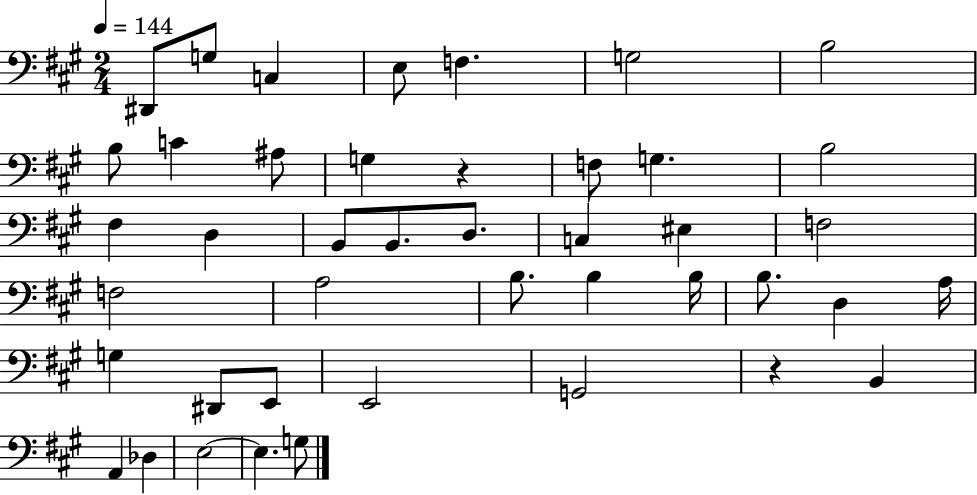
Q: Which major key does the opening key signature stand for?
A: A major